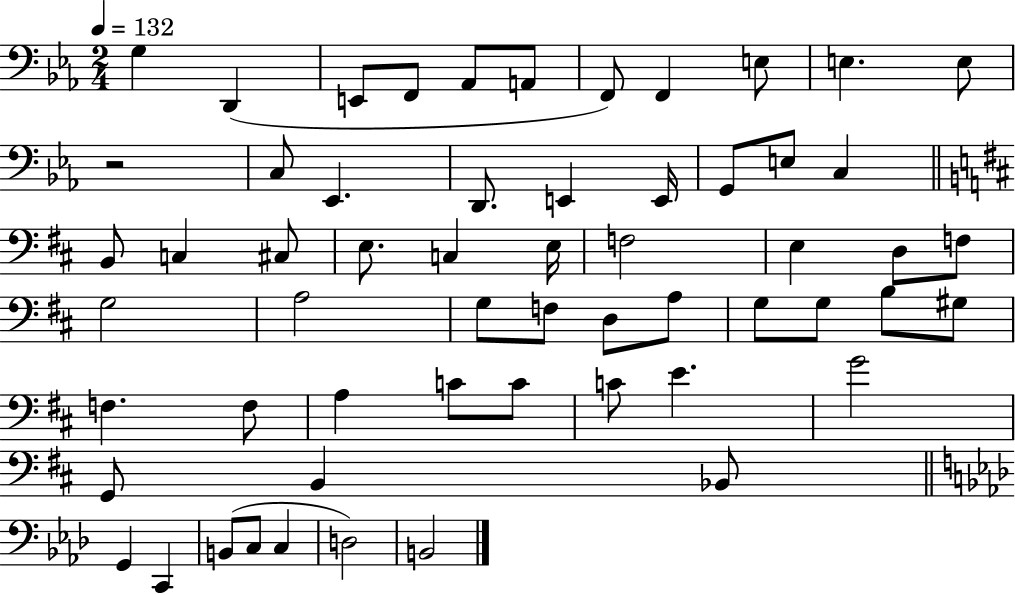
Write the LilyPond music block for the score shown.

{
  \clef bass
  \numericTimeSignature
  \time 2/4
  \key ees \major
  \tempo 4 = 132
  g4 d,4( | e,8 f,8 aes,8 a,8 | f,8) f,4 e8 | e4. e8 | \break r2 | c8 ees,4. | d,8. e,4 e,16 | g,8 e8 c4 | \break \bar "||" \break \key d \major b,8 c4 cis8 | e8. c4 e16 | f2 | e4 d8 f8 | \break g2 | a2 | g8 f8 d8 a8 | g8 g8 b8 gis8 | \break f4. f8 | a4 c'8 c'8 | c'8 e'4. | g'2 | \break g,8 b,4 bes,8 | \bar "||" \break \key f \minor g,4 c,4 | b,8( c8 c4 | d2) | b,2 | \break \bar "|."
}